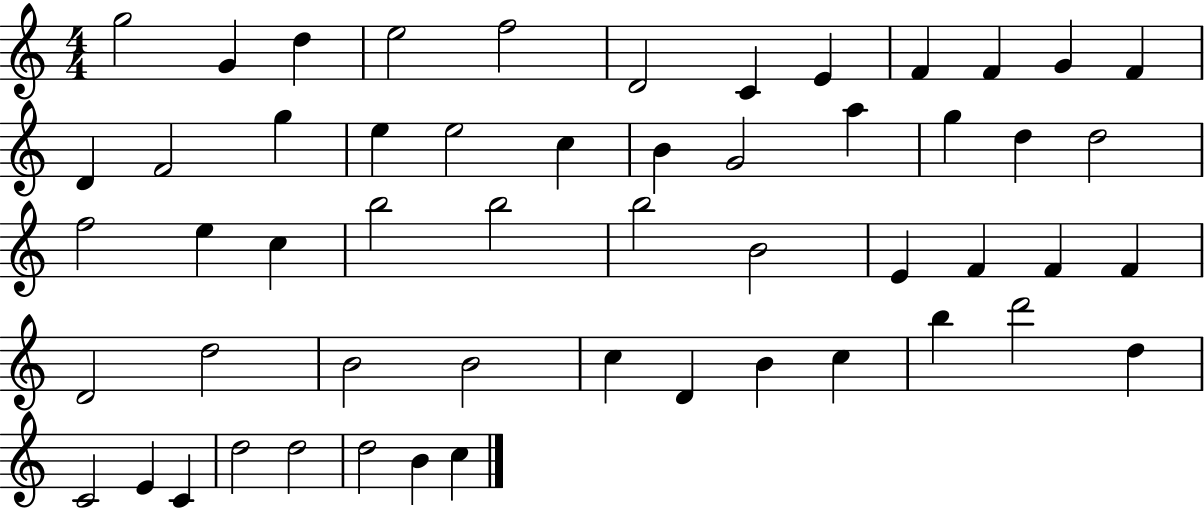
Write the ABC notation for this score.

X:1
T:
M:4/4
L:1/8
K:C
g4 G2 d2 | e4 f4 | D4 C2 E2 | F2 F2 G2 F2 |
D2 F4 g2 | e2 e4 c2 | B2 G4 a2 | g2 d2 d4 |
f4 e2 c2 | b4 b4 | b4 B4 | E2 F2 F2 F2 |
D4 d4 | B4 B4 | c2 D2 B2 c2 | b2 d'4 d2 |
C4 E2 C2 | d4 d4 | d4 B2 c2 |]